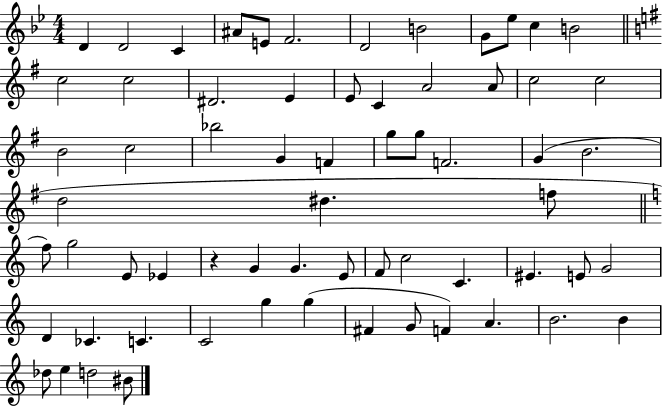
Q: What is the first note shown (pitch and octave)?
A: D4